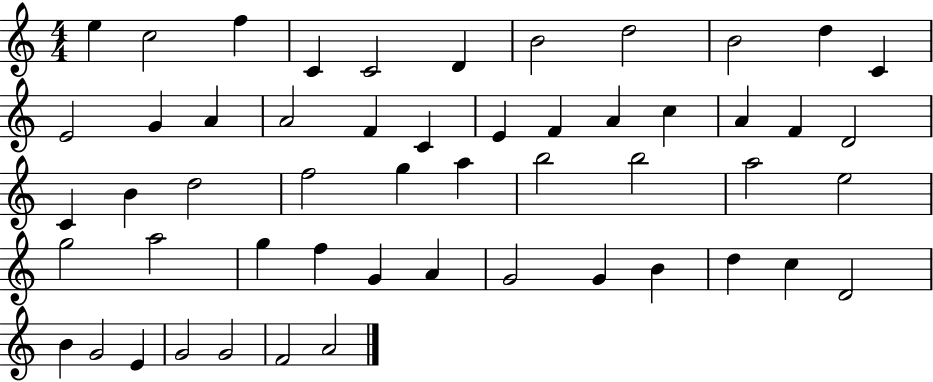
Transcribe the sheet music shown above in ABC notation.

X:1
T:
M:4/4
L:1/8
K:C
e2 c4 f2 | C2 C4 D2 | B4 d4 | B4 d2 C2 |
E4 G2 A2 | A4 F2 C2 | E2 F2 A2 c2 | A2 F2 D4 |
C2 B2 d4 | f4 g2 a2 | b4 b4 | a4 e4 |
g4 a4 | g2 f2 G2 A2 | G4 G2 B2 | d2 c2 D4 |
B2 G4 E2 | G4 G4 | F4 A4 |]